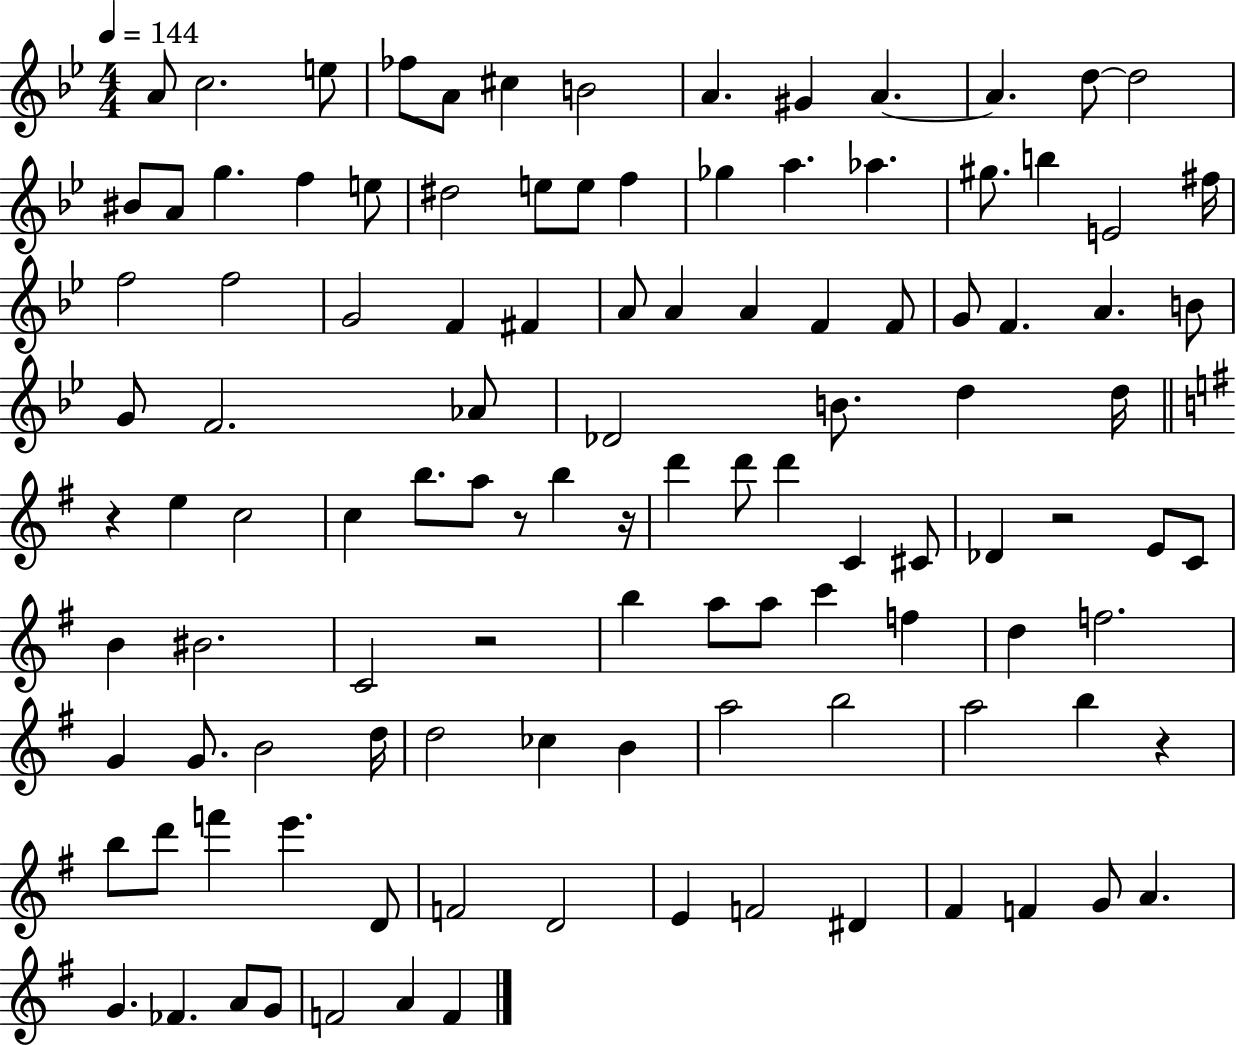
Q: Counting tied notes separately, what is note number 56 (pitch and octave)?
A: B5